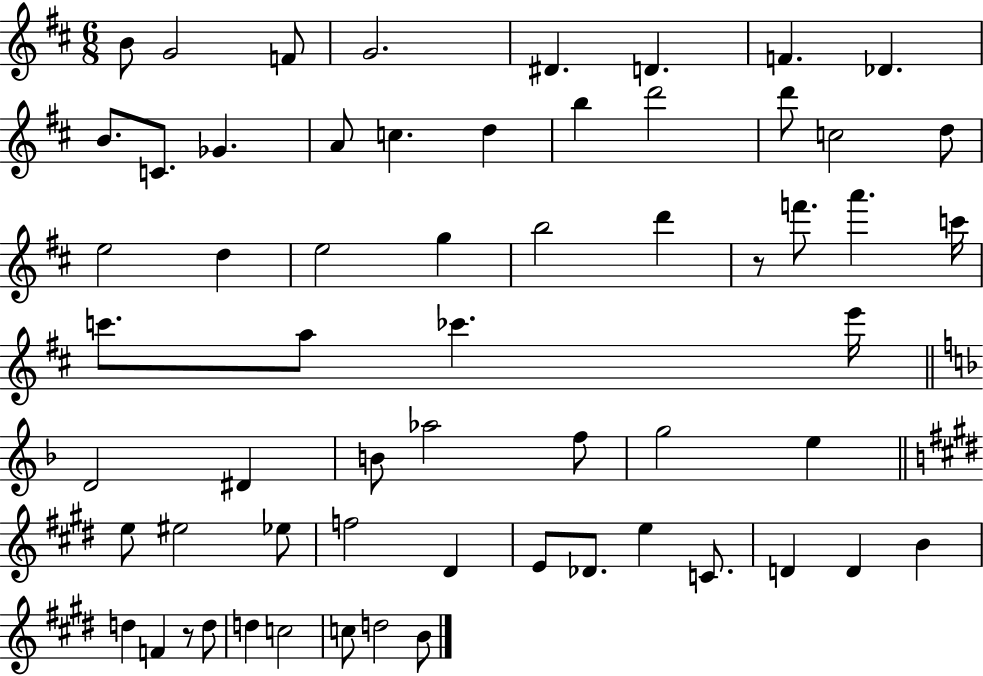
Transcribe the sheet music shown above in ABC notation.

X:1
T:
M:6/8
L:1/8
K:D
B G4 =F | G6 | ^D3 =D3 | =F3 _D3 |
B3/2 =C3/2 _G3 | A =c3 d2 | b2 d'4 | d' =c4 d |
e4 d2 | e4 g2 | b4 d'2 | z =f'3/2 a'3 =c'/2 |
=c'3/2 a _c'3 e'/2 ||
K:F
D4 ^D2 | =B _a4 f | g4 e2 ||
K:E
e ^e4 _e | =f4 D2 | E _D3/2 e2 =C3/2 | =D2 =D2 B2 |
=d2 =F2 z =d | =d2 =c4 | =c =d4 B |]